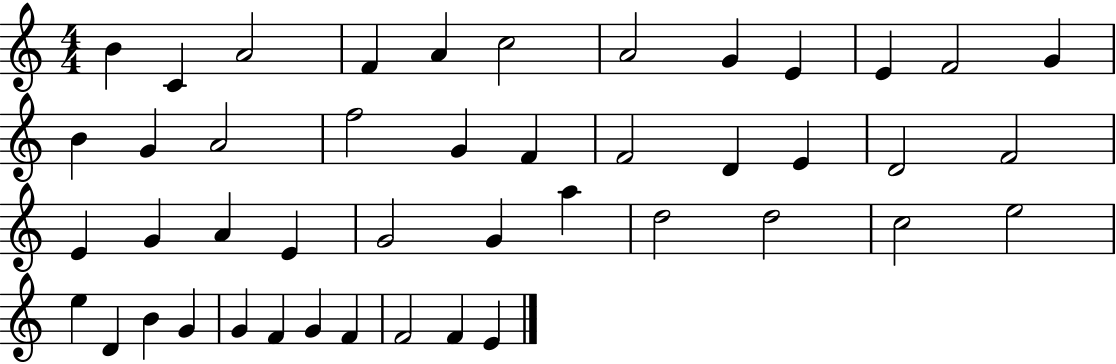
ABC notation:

X:1
T:
M:4/4
L:1/8
K:C
B2 C2 A4 | F2 A2 c4 | A4 G2 E2 | E2 F4 G2 |
B2 G2 A4 | f4 G2 F2 | F4 D2 E2 | D4 F4 |
E2 G2 A2 E2 | G4 G2 a2 | d4 d4 | c4 e4 |
e2 D2 B2 G2 | G2 F2 G2 F2 | F4 F2 E2 |]